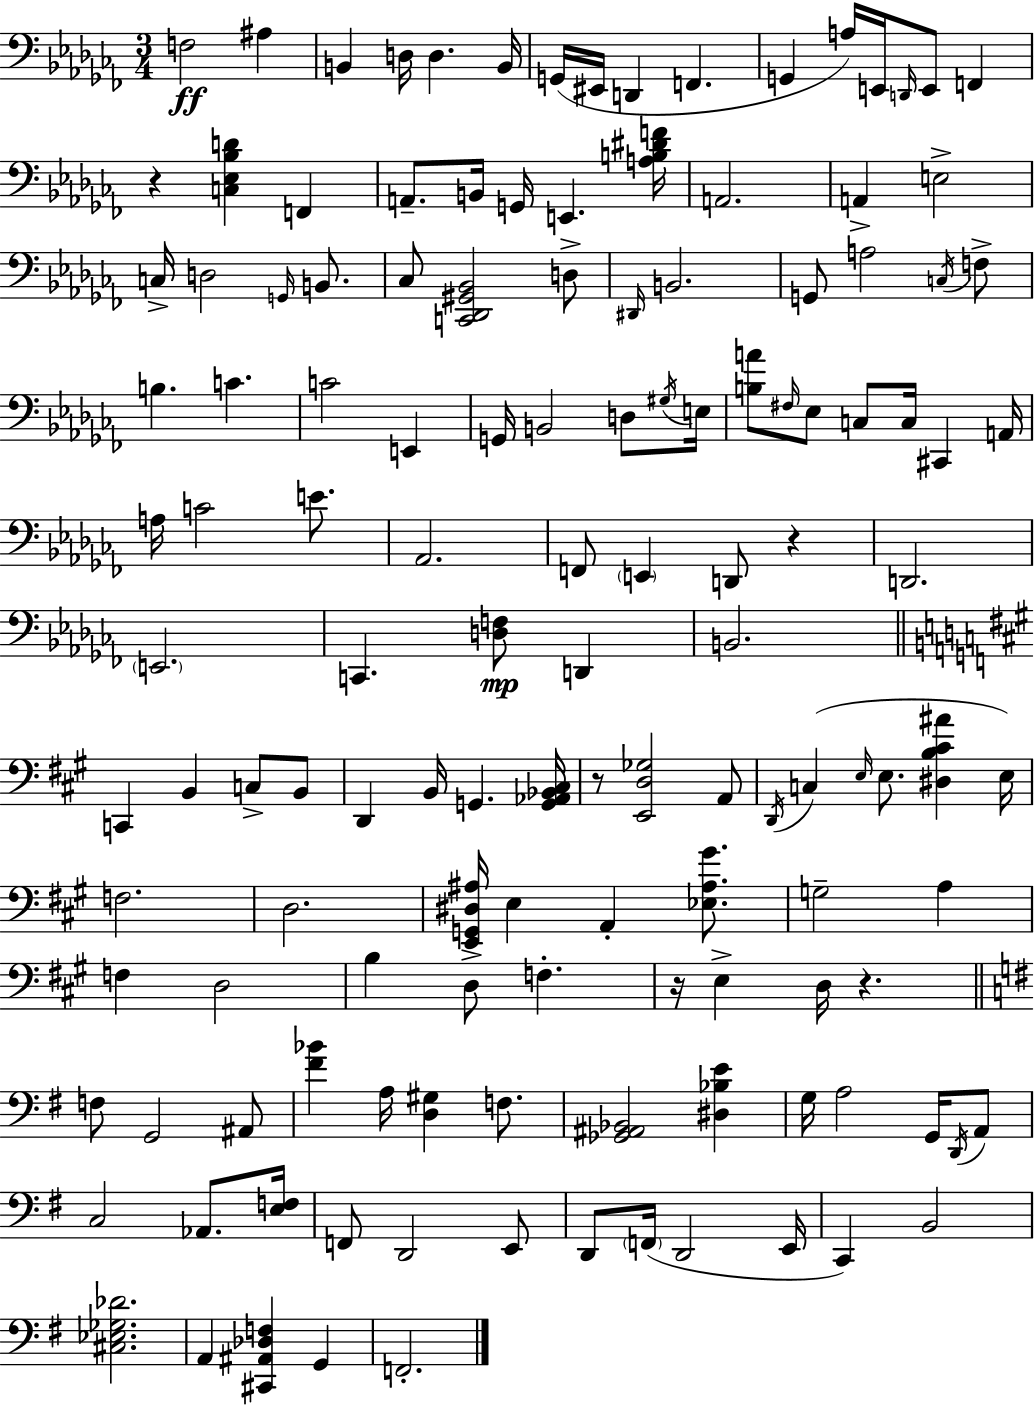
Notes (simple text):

F3/h A#3/q B2/q D3/s D3/q. B2/s G2/s E#2/s D2/q F2/q. G2/q A3/s E2/s {D2/s} E2/e F2/q R/q [C3,Eb3,Bb3,D4]/q F2/q A2/e. B2/s G2/s E2/q. [A3,B3,D#4,F4]/s A2/h. A2/q E3/h C3/s D3/h {G2/s} B2/e. Cb3/e [C2,Db2,G#2,Bb2]/h D3/e {D#2/s} B2/h. G2/e A3/h {C3/s} F3/e B3/q. C4/q. C4/h E2/q G2/s B2/h D3/e {G#3/s} E3/s [B3,A4]/e {F#3/s} Eb3/e C3/e C3/s C#2/q A2/s A3/s C4/h E4/e. Ab2/h. F2/e E2/q D2/e R/q D2/h. E2/h. C2/q. [D3,F3]/e D2/q B2/h. C2/q B2/q C3/e B2/e D2/q B2/s G2/q. [G2,Ab2,Bb2,C#3]/s R/e [E2,D3,Gb3]/h A2/e {D2/s} C3/q {E3/s} E3/e. [D#3,B3,C#4,A#4]/q E3/s F3/h. D3/h. [E2,G2,D#3,A#3]/s E3/q A2/q [Eb3,A#3,G#4]/e. G3/h A3/q F3/q D3/h B3/q D3/e F3/q. R/s E3/q D3/s R/q. F3/e G2/h A#2/e [F#4,Bb4]/q A3/s [D3,G#3]/q F3/e. [Gb2,A#2,Bb2]/h [D#3,Bb3,E4]/q G3/s A3/h G2/s {D2/s} A2/e C3/h Ab2/e. [E3,F3]/s F2/e D2/h E2/e D2/e F2/s D2/h E2/s C2/q B2/h [C#3,Eb3,Gb3,Db4]/h. A2/q [C#2,A#2,Db3,F3]/q G2/q F2/h.